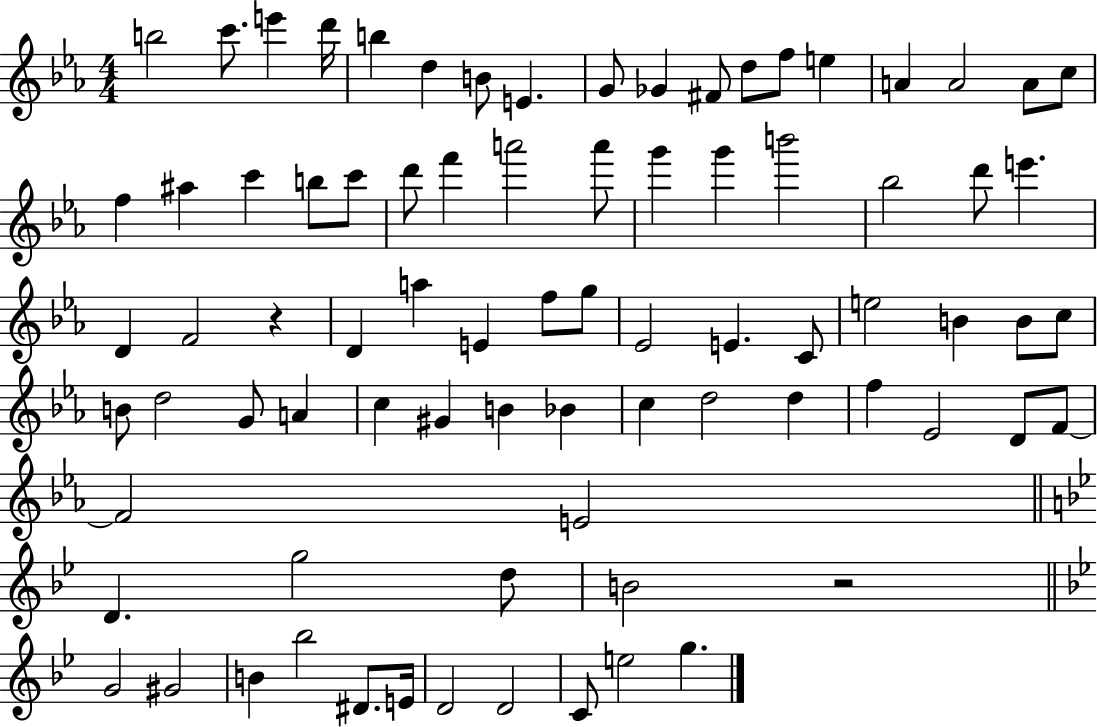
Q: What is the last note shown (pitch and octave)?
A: G5